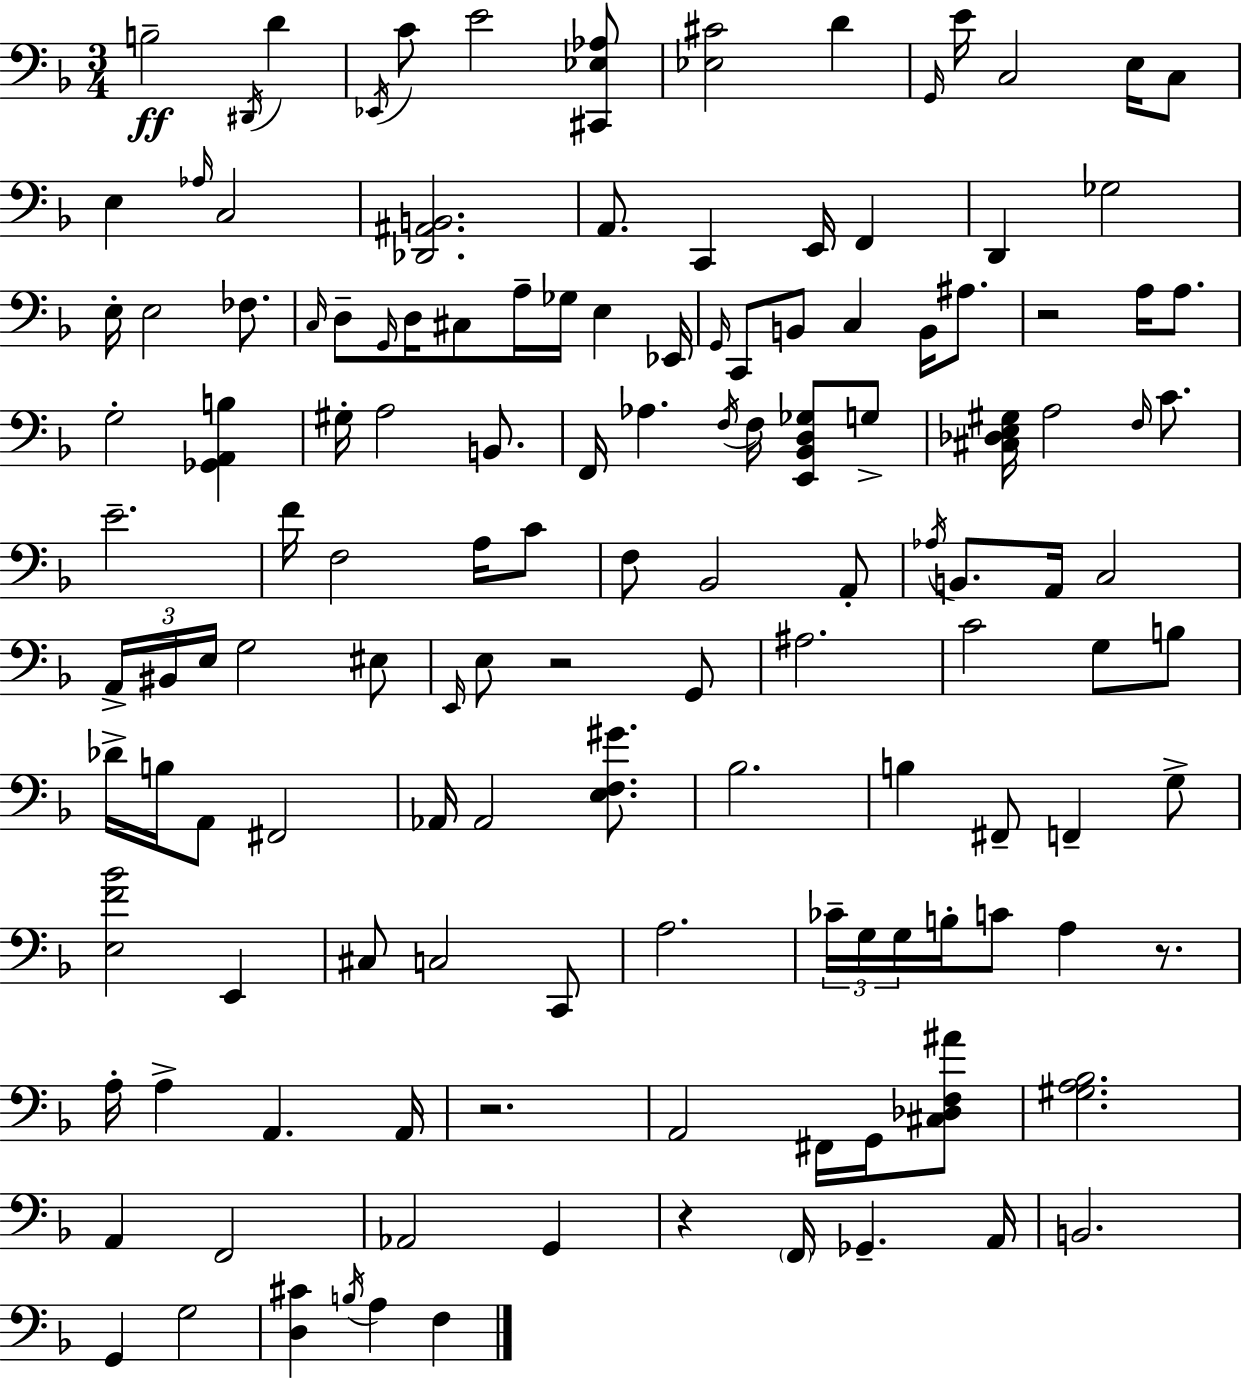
{
  \clef bass
  \numericTimeSignature
  \time 3/4
  \key d \minor
  b2--\ff \acciaccatura { dis,16 } d'4 | \acciaccatura { ees,16 } c'8 e'2 <cis, ees aes>8 | <ees cis'>2 d'4 | \grace { g,16 } e'16 c2 e16 c8 | \break e4 \grace { aes16 } c2 | <des, ais, b,>2. | a,8. c,4 e,16 f,4 | d,4 ges2 | \break e16-. e2 fes8. | \grace { c16 } d8-- \grace { g,16 } d16 cis8 a16-- ges16 e4 ees,16 | \grace { g,16 } c,8 b,8 c4 b,16 ais8. | r2 a16 a8. | \break g2-. <ges, a, b>4 | gis16-. a2 b,8. | f,16 aes4. \acciaccatura { f16 } f16 <e, bes, d ges>8 g8-> | <cis des e gis>16 a2 \grace { f16 } c'8. | \break e'2.-- | f'16 f2 a16 c'8 | f8 bes,2 a,8-. | \acciaccatura { aes16 } b,8. a,16 c2 | \break \tuplet 3/2 { a,16-> bis,16 e16 } g2 eis8 | \grace { e,16 } e8 r2 g,8 | ais2. | c'2 g8 b8 | \break des'16-> b16 a,8 fis,2 | aes,16 aes,2 <e f gis'>8. | bes2. | b4 fis,8-- f,4-- g8-> | \break <e f' bes'>2 e,4 | cis8 c2 c,8 | a2. | \tuplet 3/2 { ces'16-- g16 g16 } b16-. c'8 a4 r8. | \break a16-. a4-> a,4. a,16 | r2. | a,2 fis,16 g,16 <cis des f ais'>8 | <gis a bes>2. | \break a,4 f,2 | aes,2 g,4 | r4 \parenthesize f,16 ges,4.-- a,16 | b,2. | \break g,4 g2 | <d cis'>4 \acciaccatura { b16 } a4 f4 | \bar "|."
}